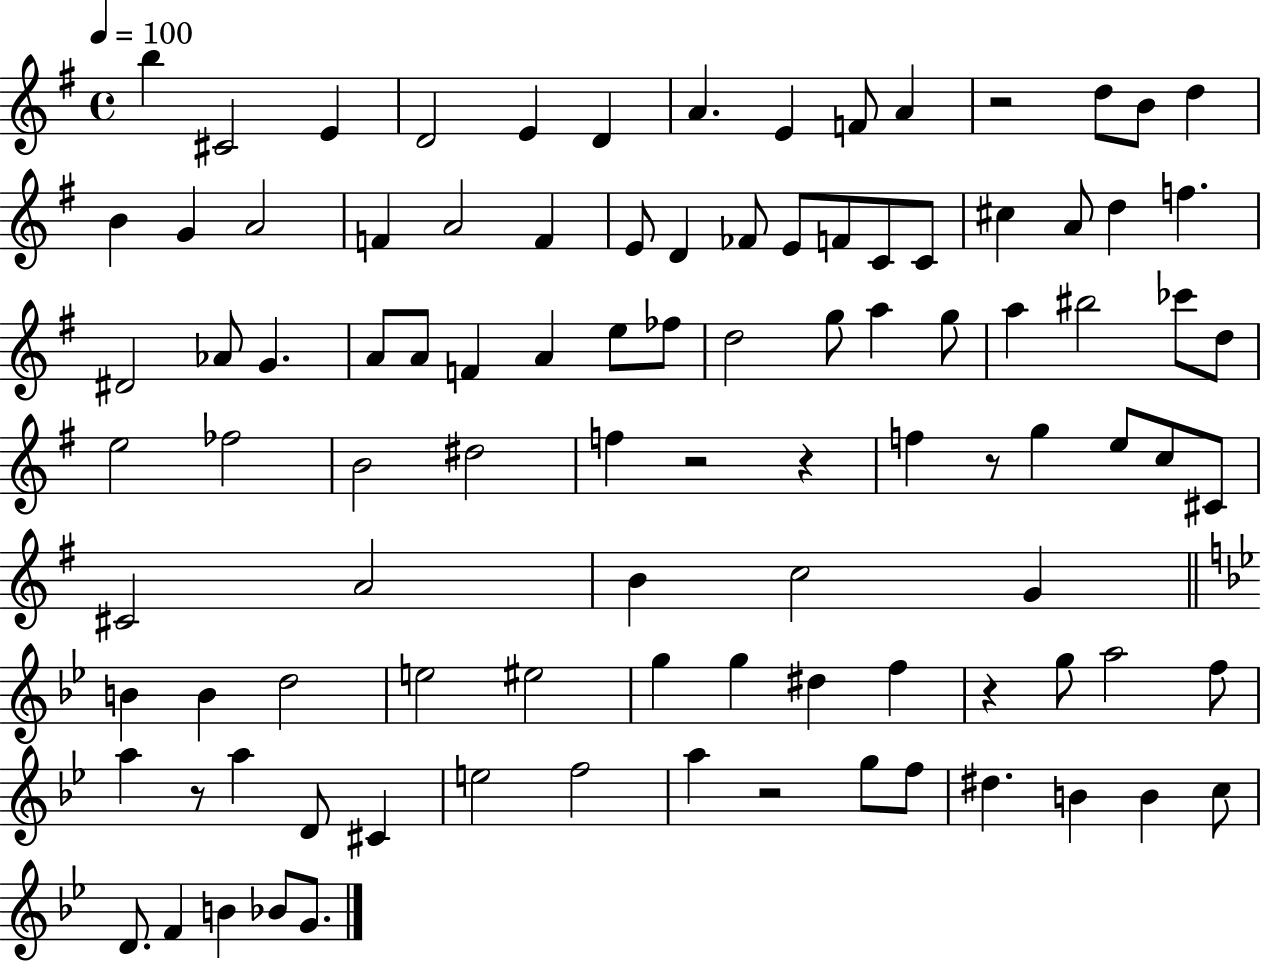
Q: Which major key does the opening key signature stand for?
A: G major